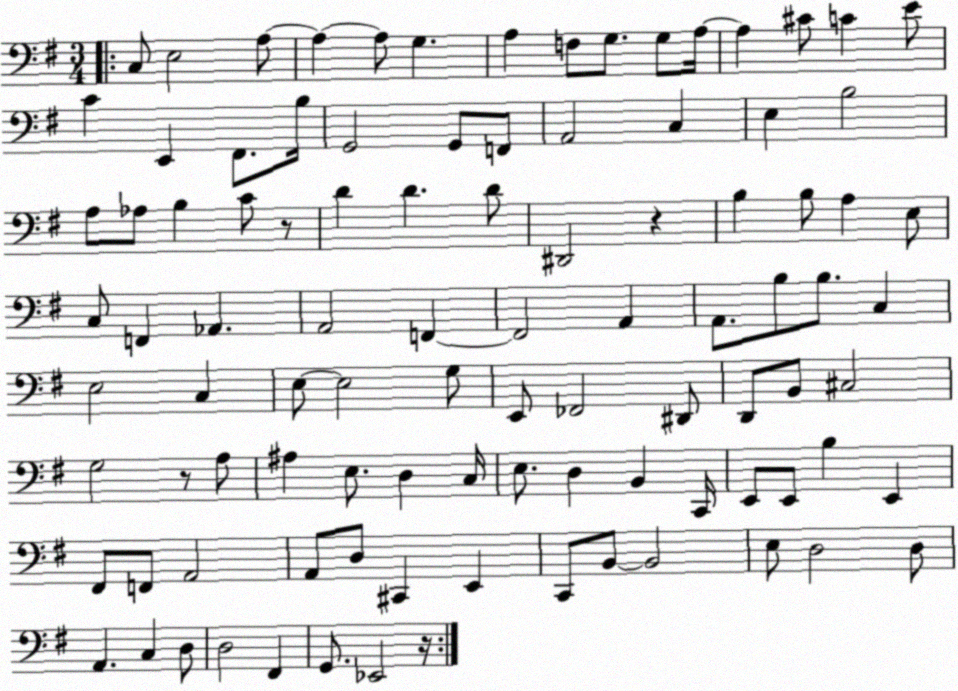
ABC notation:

X:1
T:
M:3/4
L:1/8
K:G clef=bass
|: C, E,4 A,- | A,2- A, G,3 | A,2 =F, G,3/2 G, A,/2- | A,2 ^C =C2 E |
C2 E,,2 F,,3/2 B,/2 | G,,4 G,, =F,, | A,,4 C,2 | E,2 B,4 |
A, _A, B,2 C z | D2 D3 D | ^D,,4 z2 | B,2 B, A,2 E, |
C, =F,,2 _A,,3 | A,,4 =F,,2- | =F,,4 A,,2 | A,,3/2 B, B,3/2 C,2 |
E,4 C,2 | E,- E,4 G, | E,, _F,,4 ^D,, | D,, B,, ^C,4 |
G,4 z A, | ^A,2 E,3/2 D,2 C,/2 | E,3/2 D,2 B,,2 C,,/2 | E,, E,, B,2 E,,2 |
F,, =F,, A,,4 | A,, D, ^C,,2 E,,2 | C,, B,,- B,,4 | E, D,4 D, |
A,,3 C,2 D, | D,4 F,,2 | G,,3/2 _E,,4 z/2 :|